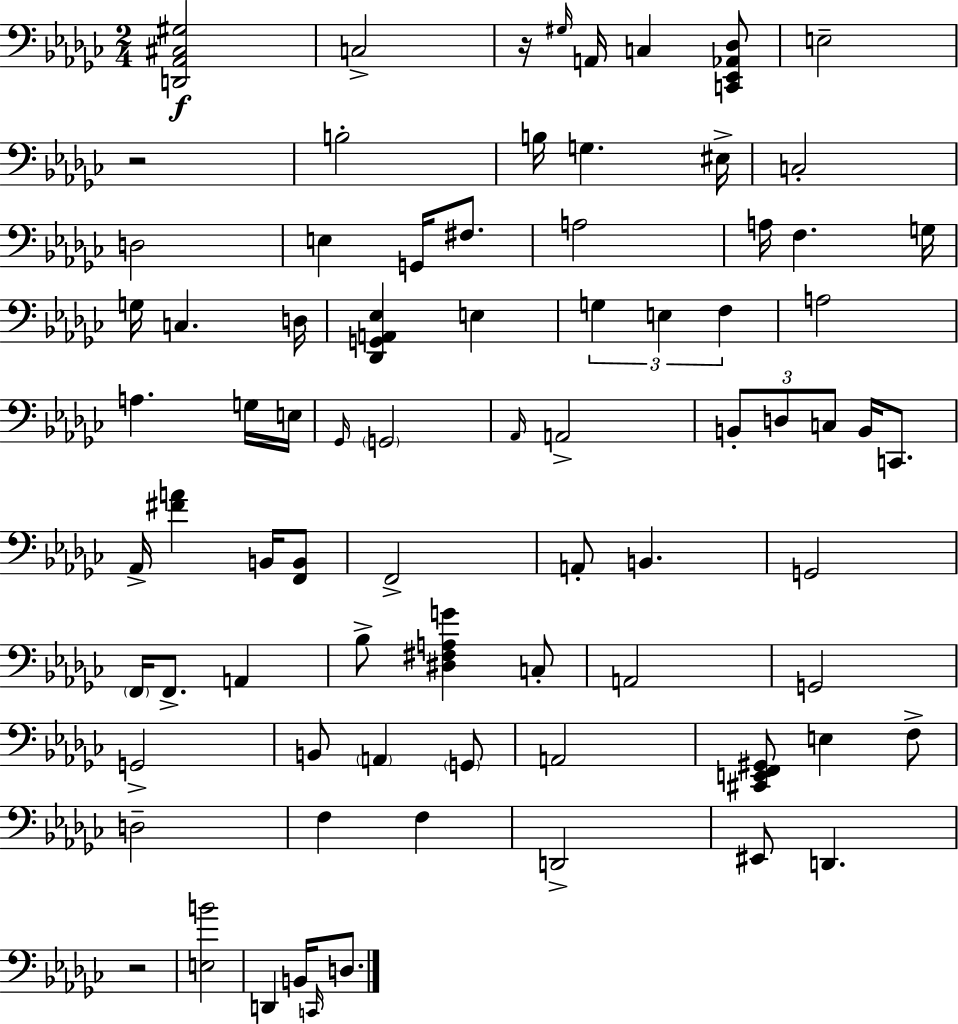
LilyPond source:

{
  \clef bass
  \numericTimeSignature
  \time 2/4
  \key ees \minor
  <d, aes, cis gis>2\f | c2-> | r16 \grace { gis16 } a,16 c4 <c, ees, aes, des>8 | e2-- | \break r2 | b2-. | b16 g4. eis16-> | c2-. | \break d2 | e4 g,16 fis8. | a2 | a16 f4. g16 | \break g16 c4. d16 | <des, g, a, ees>4 e4 | \tuplet 3/2 { g4 e4 f4 } | a2 | \break a4. g16 e16 | \grace { ges,16 } \parenthesize g,2 | \grace { aes,16 } a,2-> | \tuplet 3/2 { b,8-. d8 c8 } b,16 c,8. | \break aes,16-> <fis' a'>4 b,16 <f, b,>8 | f,2-> | a,8-. b,4. | g,2 | \break \parenthesize f,16 f,8.-> a,4 | bes8-> <dis fis a g'>4 c8-. | a,2 | g,2 | \break g,2-> | b,8 \parenthesize a,4 \parenthesize g,8 | a,2 | <cis, e, f, gis,>8 e4 f8-> | \break d2-- | f4 f4 | d,2-> | eis,8 d,4. | \break r2 | <e b'>2 | d,4 b,16 \grace { c,16 } d8. | \bar "|."
}